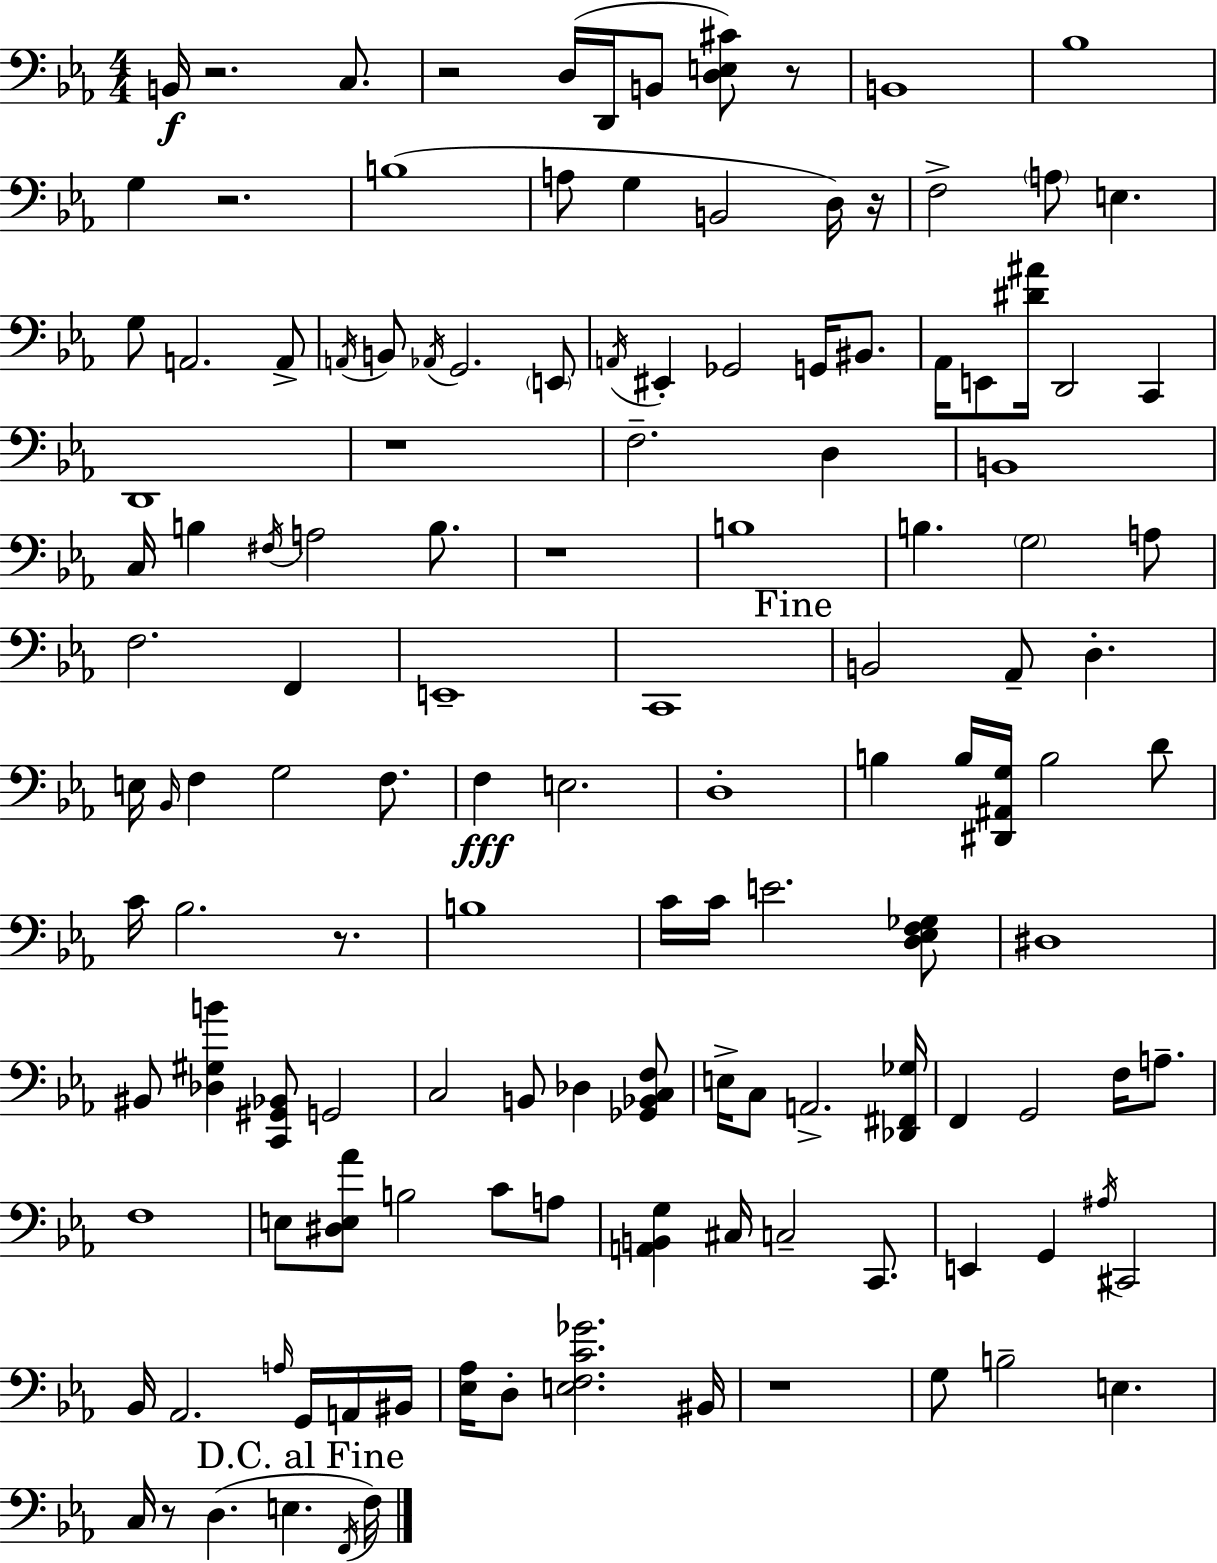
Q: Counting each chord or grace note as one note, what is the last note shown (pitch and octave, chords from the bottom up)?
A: F3